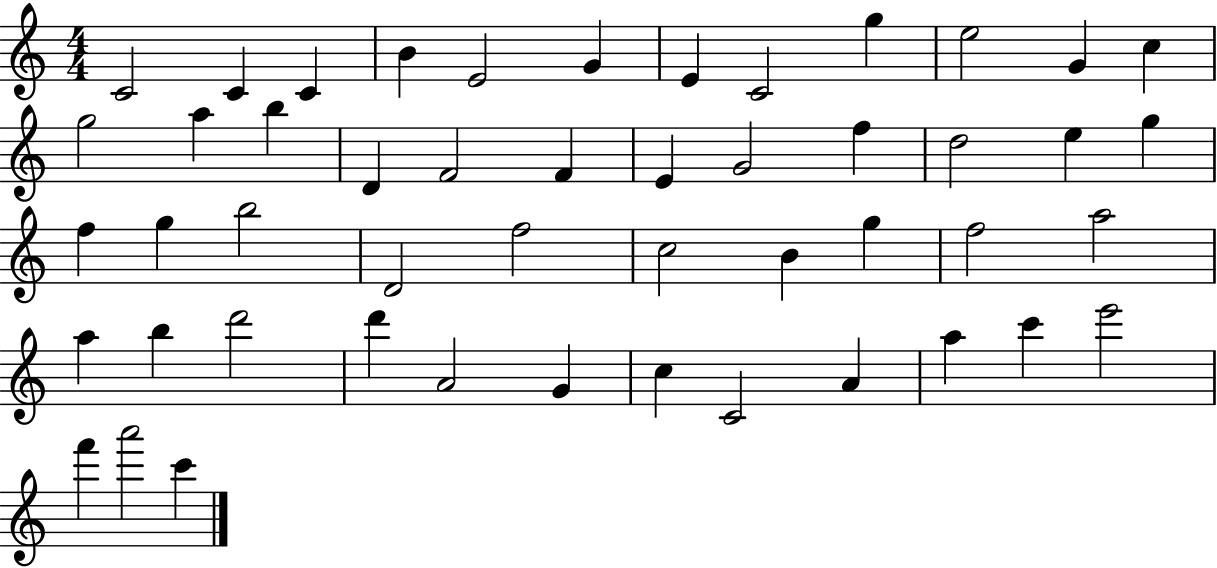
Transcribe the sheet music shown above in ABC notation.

X:1
T:
M:4/4
L:1/8
K:C
C4 C2 C2 | B2 E4 G2 | E2 C4 g2 | e4 G2 c2 |
g4 a2 b2 | D2 F4 F2 | E2 G4 f2 | d4 e2 g2 |
f2 g2 b4 | D4 f4 | c4 B2 g2 | f4 a4 |
a2 b2 d'4 | d'2 A4 G2 | c2 C4 A2 | a2 c'2 e'4 |
f'2 a'4 c'2 |]